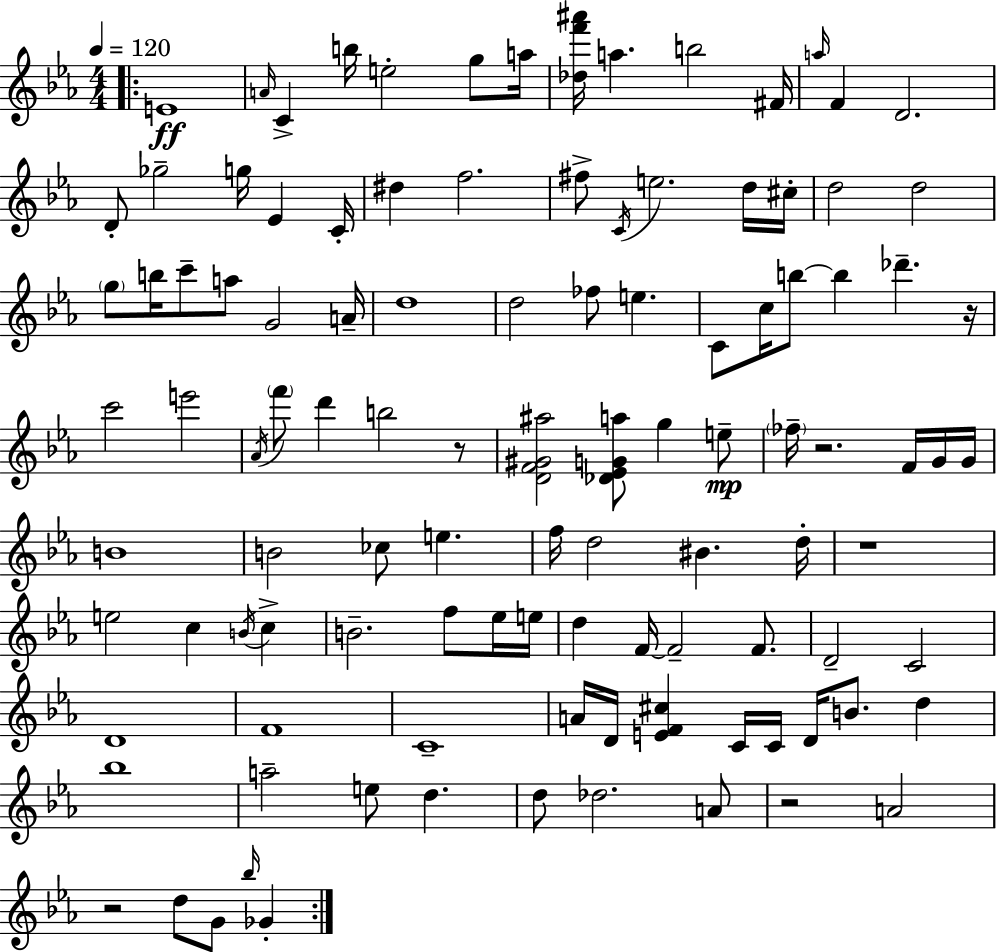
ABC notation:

X:1
T:
M:4/4
L:1/8
Q:1/4=120
K:Eb
|: !ff!=E8 | {=A/2} !accent!C2 =b/2 .=e4 g =a/2 | [_df'^a']/2 =a3 =b4 ^F/2 | {=a/2} F2 D6 |
.D !tenuto!_g4 =g/2 E2 .C/2 | ^d2 f6 | !accent!^f {/C/2} =e6 d/2 .^c/2 | d4 d4 |
g =b/2 !tenuto!c' =a G4 !tenuto!=A/2 | d8 | d4 _f =e3 | C c/2 =b- =b2 !tenuto!_d'3 z/2 |
c'4 =e'4 | {/A/2} f' d'2 =b4 z | [DF^G^a]4 [_DE=G=a] =g2 !mp!!tenuto!=e | !tenuto!_f/2 z6 =F/2 G/2 G/2 |
=B8 | =B4 _c =e3 | f/2 d4 ^B3 .d/2 | z8 |
=e4 c2 {/=B/2} !accent!c2 | !tenuto!=B6 f e/2 =e/2 | d2 F/2- !tenuto!F4 F3/2 | !tenuto!D4 C4 |
D8 | F8 | !tenuto!C8 | =A/2 D/2 [=EF^c]2 =C/2 =C/2 D/2 =B3/2 d2 |
b8 | !tenuto!=a4 =e d3 | d _d6 =A | z4 =A4 |
z4 d G {b/2} ._G2 :|